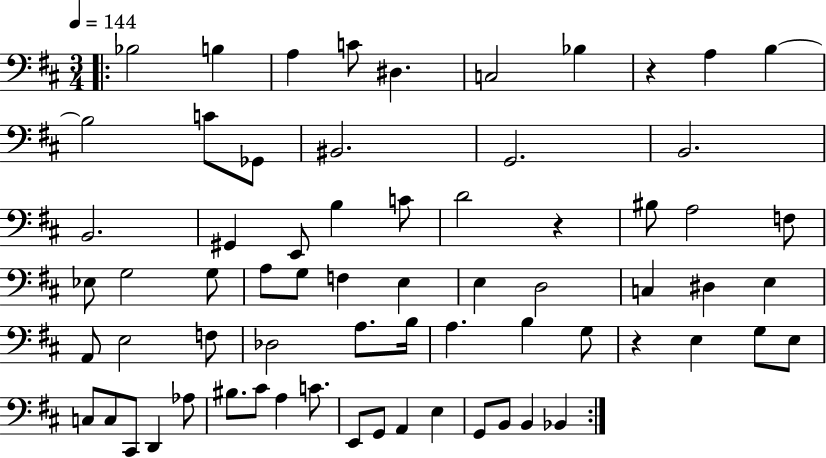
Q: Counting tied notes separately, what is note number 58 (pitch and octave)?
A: E2